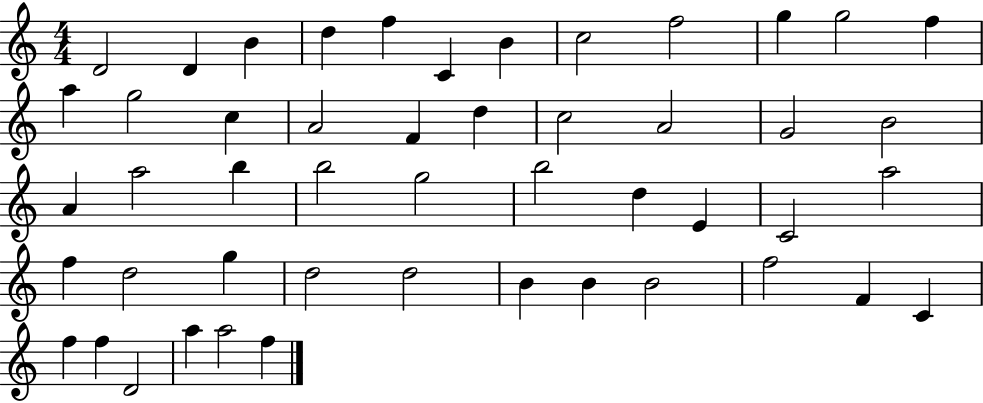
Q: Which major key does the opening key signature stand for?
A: C major